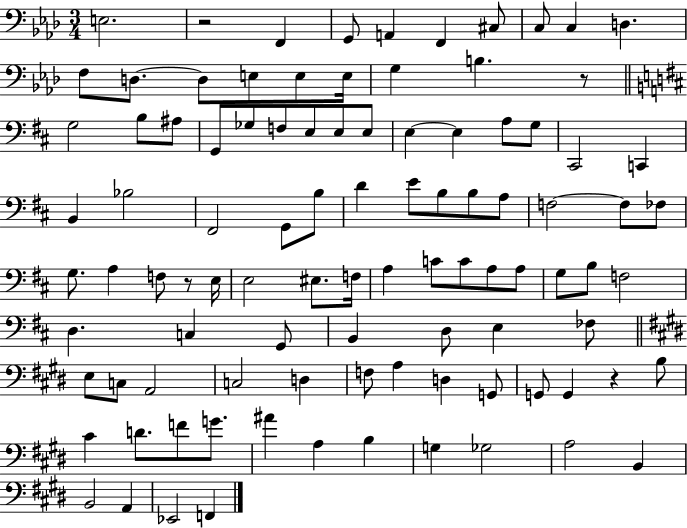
{
  \clef bass
  \numericTimeSignature
  \time 3/4
  \key aes \major
  e2. | r2 f,4 | g,8 a,4 f,4 cis8 | c8 c4 d4. | \break f8 d8.~ d8 e8 e8 e16 | g4 b4. r8 | \bar "||" \break \key d \major g2 b8 ais8 | g,8 ges8 f8 e8 e8 e8 | e4~ e4 a8 g8 | cis,2 c,4 | \break b,4 bes2 | fis,2 g,8 b8 | d'4 e'8 b8 b8 a8 | f2~ f8 fes8 | \break g8. a4 f8 r8 e16 | e2 eis8. f16 | a4 c'8 c'8 a8 a8 | g8 b8 f2 | \break d4. c4 g,8 | b,4 d8 e4 fes8 | \bar "||" \break \key e \major e8 c8 a,2 | c2 d4 | f8 a4 d4 g,8 | g,8 g,4 r4 b8 | \break cis'4 d'8. f'8 g'8. | ais'4 a4 b4 | g4 ges2 | a2 b,4 | \break b,2 a,4 | ees,2 f,4 | \bar "|."
}